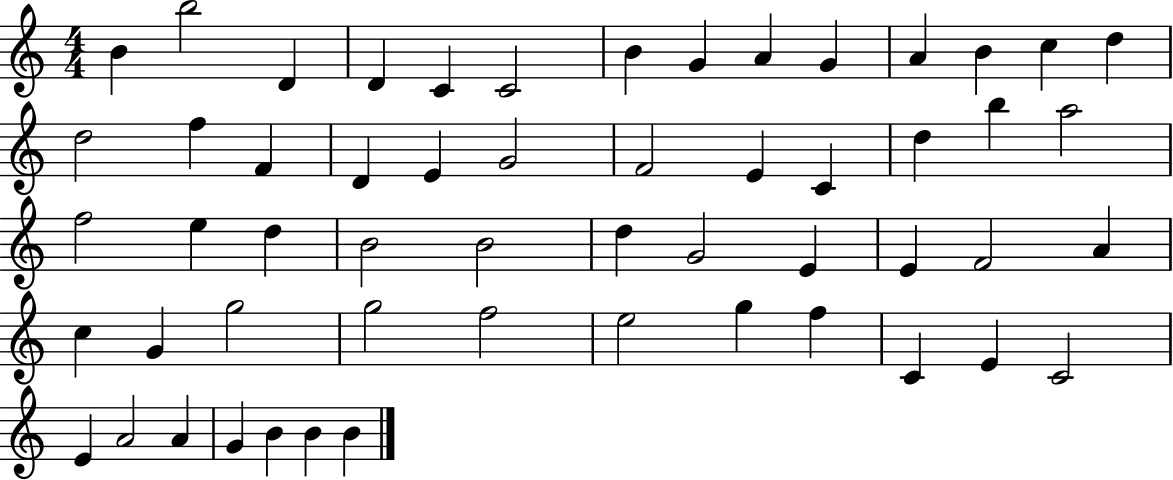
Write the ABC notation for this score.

X:1
T:
M:4/4
L:1/8
K:C
B2 b4 D2 | D2 C2 C4 | B2 G2 A2 G2 | A2 B2 c2 d2 |
d4 f2 F2 | D2 E2 G4 | F4 E2 C2 | d2 b2 a4 |
f4 e2 d2 | B4 B4 | d2 G4 E2 | E2 F4 A2 |
c2 G2 g4 | g4 f4 | e4 g2 f2 | C2 E2 C4 |
E2 A4 A2 | G2 B2 B2 B2 |]